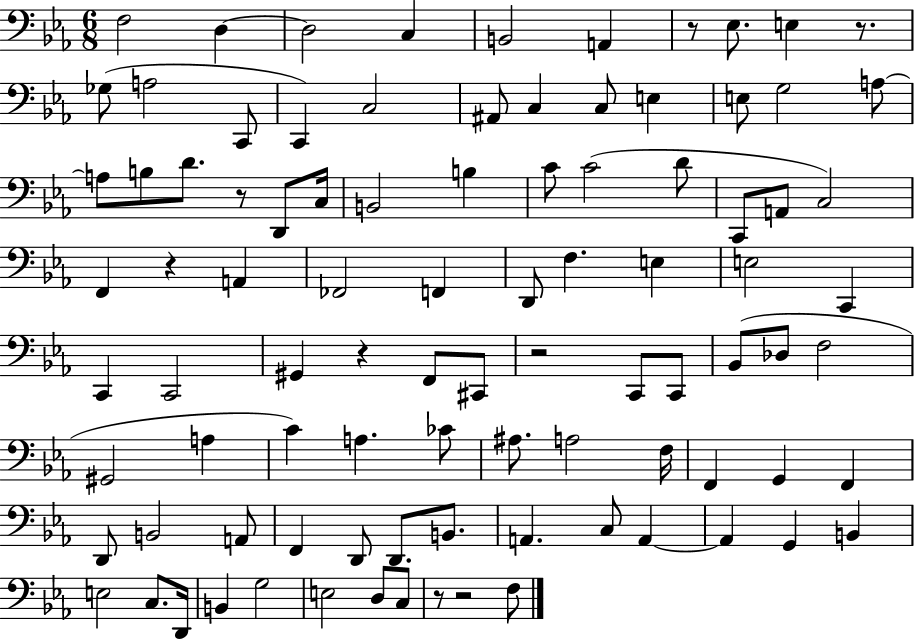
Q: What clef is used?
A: bass